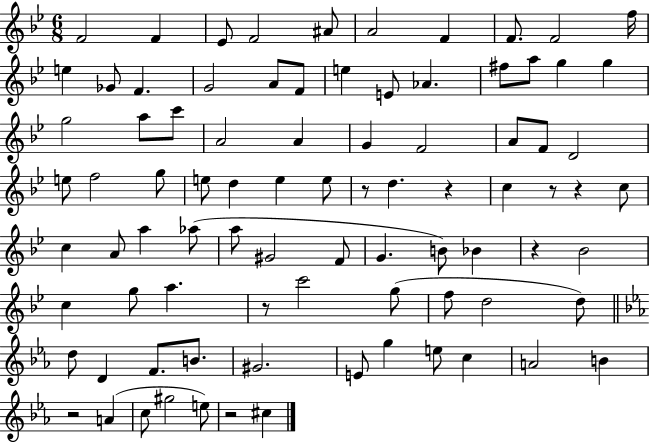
F4/h F4/q Eb4/e F4/h A#4/e A4/h F4/q F4/e. F4/h F5/s E5/q Gb4/e F4/q. G4/h A4/e F4/e E5/q E4/e Ab4/q. F#5/e A5/e G5/q G5/q G5/h A5/e C6/e A4/h A4/q G4/q F4/h A4/e F4/e D4/h E5/e F5/h G5/e E5/e D5/q E5/q E5/e R/e D5/q. R/q C5/q R/e R/q C5/e C5/q A4/e A5/q Ab5/e A5/e G#4/h F4/e G4/q. B4/e Bb4/q R/q Bb4/h C5/q G5/e A5/q. R/e C6/h G5/e F5/e D5/h D5/e D5/e D4/q F4/e. B4/e. G#4/h. E4/e G5/q E5/e C5/q A4/h B4/q R/h A4/q C5/e G#5/h E5/e R/h C#5/q